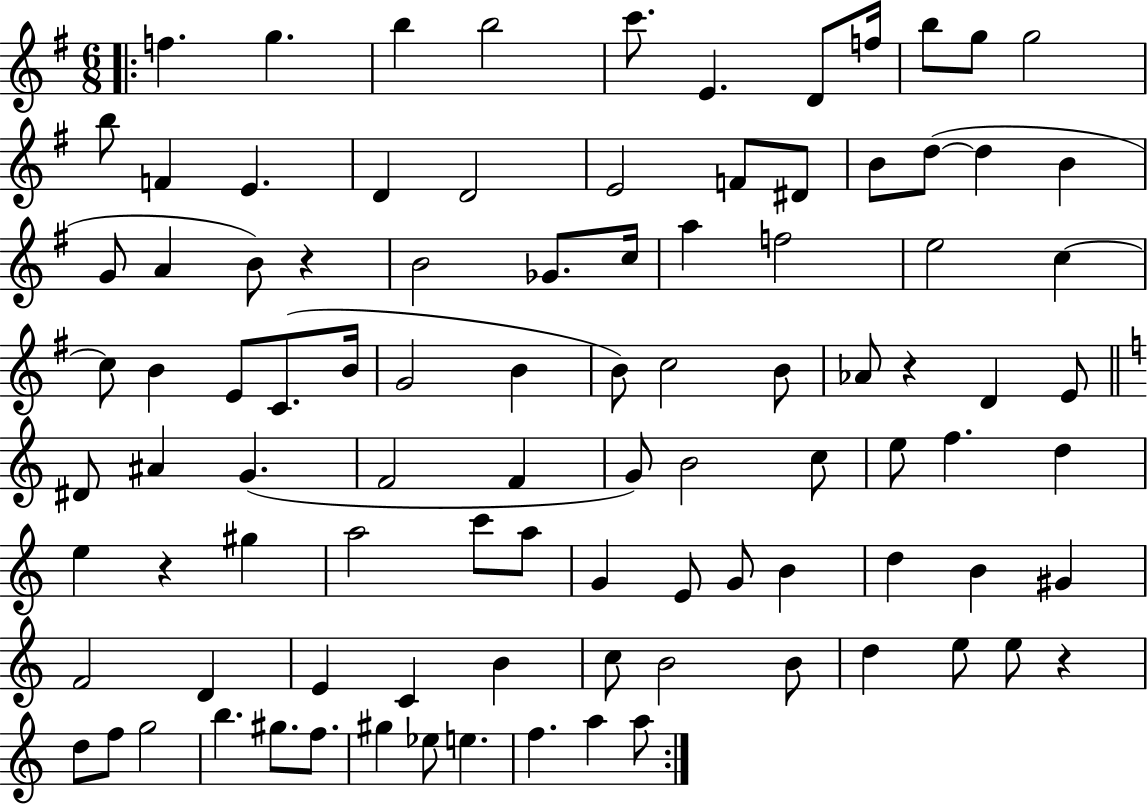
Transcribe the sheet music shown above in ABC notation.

X:1
T:
M:6/8
L:1/8
K:G
|: =f3 g3 | b2 b4 | c'3/2 E3 D =f/2 | b g g4 |
b =F2 E3 | D2 D4 | E4 =F ^D | B (d- d2 B2 |
G A2 B) z2 | B4 _G3/2 c/2 | a2 =f4 | e4 c2- |
c B2 E (C3/2 B/2 | G4 B2 | B) c4 B | _A z2 D2 E ||
K:C
^D ^A2 (G3 | F4 F2 | G) B4 c | e f3 d2 |
e2 z2 ^g2 | a4 c' a | G2 E G B2 | d2 B2 ^G2 |
F4 D2 | E2 C2 B2 | c B4 B | d2 e e z2 |
d f g4 | b3 ^g3/2 f3/2 | ^g2 _e =e3 | f3 a2 a :|